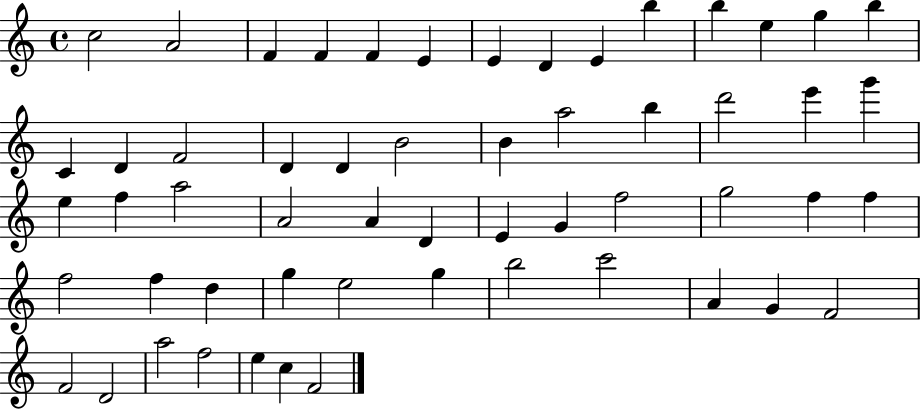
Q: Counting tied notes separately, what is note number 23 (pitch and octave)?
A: B5